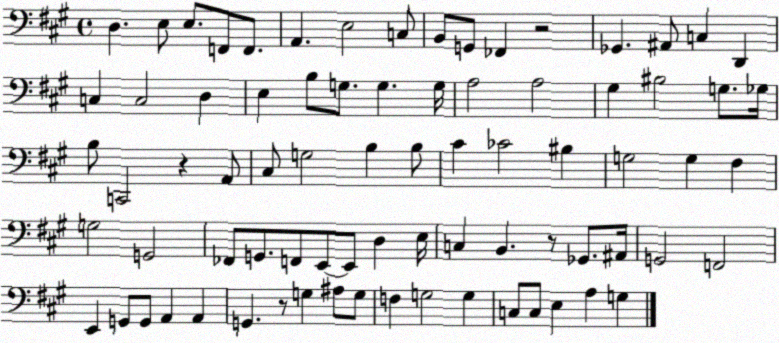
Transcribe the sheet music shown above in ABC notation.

X:1
T:
M:C
L:1/8
K:A clef=bass
D,3 E, E,3/2 =F,, =F,,3/2 | A,,3 E,4 =C, | B,, =G,, _F,,2 z4 | _G,,3 ^A,, =C,2 D,,2 |
=C,2 =C,4 D,2 | E,2 B, =G,3/2 =G,3 =G,/2 | A,4 A,4 | G,2 ^B,4 =G,3/2 _G,/2 |
B, =C,,4 z2 A,, | C, =G,4 B,2 B, | C2 _C4 ^B,2 | =G,4 =G,2 F,2 |
=G,4 =G,,4 | _F,, =G,,3/2 =F,, E,,- E,, D,2 E,/2 | =C,2 B,,3 z _G,,3/2 ^A,,/2 | =G,,4 =F,,4 |
E,,2 =G,, =G,, A,,2 A,,2 | =G,,3 z =G,2 ^A, =G, | =F,2 =G,4 =G,2 | =C, =C, E,2 A,2 =G,2 |]